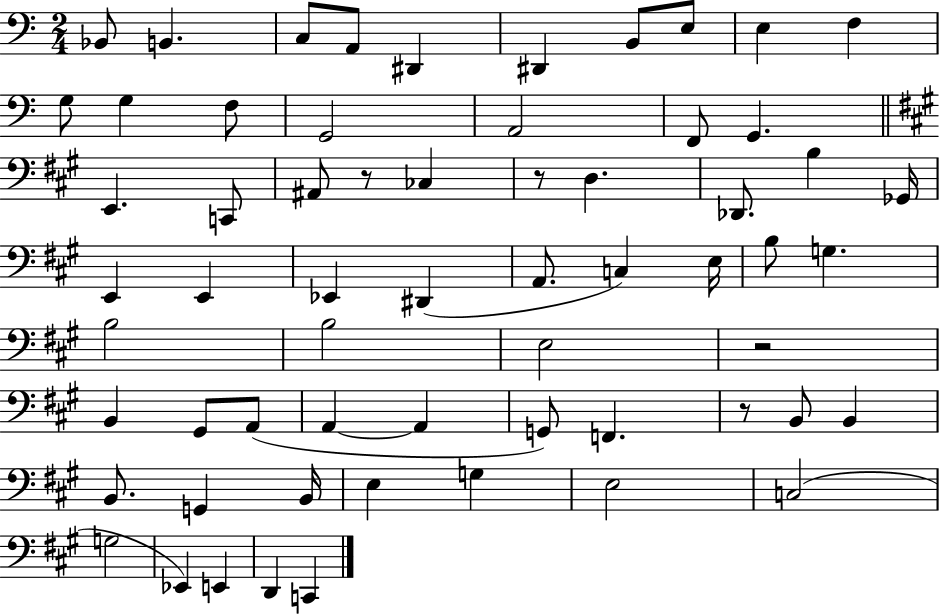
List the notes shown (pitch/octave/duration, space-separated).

Bb2/e B2/q. C3/e A2/e D#2/q D#2/q B2/e E3/e E3/q F3/q G3/e G3/q F3/e G2/h A2/h F2/e G2/q. E2/q. C2/e A#2/e R/e Cb3/q R/e D3/q. Db2/e. B3/q Gb2/s E2/q E2/q Eb2/q D#2/q A2/e. C3/q E3/s B3/e G3/q. B3/h B3/h E3/h R/h B2/q G#2/e A2/e A2/q A2/q G2/e F2/q. R/e B2/e B2/q B2/e. G2/q B2/s E3/q G3/q E3/h C3/h G3/h Eb2/q E2/q D2/q C2/q